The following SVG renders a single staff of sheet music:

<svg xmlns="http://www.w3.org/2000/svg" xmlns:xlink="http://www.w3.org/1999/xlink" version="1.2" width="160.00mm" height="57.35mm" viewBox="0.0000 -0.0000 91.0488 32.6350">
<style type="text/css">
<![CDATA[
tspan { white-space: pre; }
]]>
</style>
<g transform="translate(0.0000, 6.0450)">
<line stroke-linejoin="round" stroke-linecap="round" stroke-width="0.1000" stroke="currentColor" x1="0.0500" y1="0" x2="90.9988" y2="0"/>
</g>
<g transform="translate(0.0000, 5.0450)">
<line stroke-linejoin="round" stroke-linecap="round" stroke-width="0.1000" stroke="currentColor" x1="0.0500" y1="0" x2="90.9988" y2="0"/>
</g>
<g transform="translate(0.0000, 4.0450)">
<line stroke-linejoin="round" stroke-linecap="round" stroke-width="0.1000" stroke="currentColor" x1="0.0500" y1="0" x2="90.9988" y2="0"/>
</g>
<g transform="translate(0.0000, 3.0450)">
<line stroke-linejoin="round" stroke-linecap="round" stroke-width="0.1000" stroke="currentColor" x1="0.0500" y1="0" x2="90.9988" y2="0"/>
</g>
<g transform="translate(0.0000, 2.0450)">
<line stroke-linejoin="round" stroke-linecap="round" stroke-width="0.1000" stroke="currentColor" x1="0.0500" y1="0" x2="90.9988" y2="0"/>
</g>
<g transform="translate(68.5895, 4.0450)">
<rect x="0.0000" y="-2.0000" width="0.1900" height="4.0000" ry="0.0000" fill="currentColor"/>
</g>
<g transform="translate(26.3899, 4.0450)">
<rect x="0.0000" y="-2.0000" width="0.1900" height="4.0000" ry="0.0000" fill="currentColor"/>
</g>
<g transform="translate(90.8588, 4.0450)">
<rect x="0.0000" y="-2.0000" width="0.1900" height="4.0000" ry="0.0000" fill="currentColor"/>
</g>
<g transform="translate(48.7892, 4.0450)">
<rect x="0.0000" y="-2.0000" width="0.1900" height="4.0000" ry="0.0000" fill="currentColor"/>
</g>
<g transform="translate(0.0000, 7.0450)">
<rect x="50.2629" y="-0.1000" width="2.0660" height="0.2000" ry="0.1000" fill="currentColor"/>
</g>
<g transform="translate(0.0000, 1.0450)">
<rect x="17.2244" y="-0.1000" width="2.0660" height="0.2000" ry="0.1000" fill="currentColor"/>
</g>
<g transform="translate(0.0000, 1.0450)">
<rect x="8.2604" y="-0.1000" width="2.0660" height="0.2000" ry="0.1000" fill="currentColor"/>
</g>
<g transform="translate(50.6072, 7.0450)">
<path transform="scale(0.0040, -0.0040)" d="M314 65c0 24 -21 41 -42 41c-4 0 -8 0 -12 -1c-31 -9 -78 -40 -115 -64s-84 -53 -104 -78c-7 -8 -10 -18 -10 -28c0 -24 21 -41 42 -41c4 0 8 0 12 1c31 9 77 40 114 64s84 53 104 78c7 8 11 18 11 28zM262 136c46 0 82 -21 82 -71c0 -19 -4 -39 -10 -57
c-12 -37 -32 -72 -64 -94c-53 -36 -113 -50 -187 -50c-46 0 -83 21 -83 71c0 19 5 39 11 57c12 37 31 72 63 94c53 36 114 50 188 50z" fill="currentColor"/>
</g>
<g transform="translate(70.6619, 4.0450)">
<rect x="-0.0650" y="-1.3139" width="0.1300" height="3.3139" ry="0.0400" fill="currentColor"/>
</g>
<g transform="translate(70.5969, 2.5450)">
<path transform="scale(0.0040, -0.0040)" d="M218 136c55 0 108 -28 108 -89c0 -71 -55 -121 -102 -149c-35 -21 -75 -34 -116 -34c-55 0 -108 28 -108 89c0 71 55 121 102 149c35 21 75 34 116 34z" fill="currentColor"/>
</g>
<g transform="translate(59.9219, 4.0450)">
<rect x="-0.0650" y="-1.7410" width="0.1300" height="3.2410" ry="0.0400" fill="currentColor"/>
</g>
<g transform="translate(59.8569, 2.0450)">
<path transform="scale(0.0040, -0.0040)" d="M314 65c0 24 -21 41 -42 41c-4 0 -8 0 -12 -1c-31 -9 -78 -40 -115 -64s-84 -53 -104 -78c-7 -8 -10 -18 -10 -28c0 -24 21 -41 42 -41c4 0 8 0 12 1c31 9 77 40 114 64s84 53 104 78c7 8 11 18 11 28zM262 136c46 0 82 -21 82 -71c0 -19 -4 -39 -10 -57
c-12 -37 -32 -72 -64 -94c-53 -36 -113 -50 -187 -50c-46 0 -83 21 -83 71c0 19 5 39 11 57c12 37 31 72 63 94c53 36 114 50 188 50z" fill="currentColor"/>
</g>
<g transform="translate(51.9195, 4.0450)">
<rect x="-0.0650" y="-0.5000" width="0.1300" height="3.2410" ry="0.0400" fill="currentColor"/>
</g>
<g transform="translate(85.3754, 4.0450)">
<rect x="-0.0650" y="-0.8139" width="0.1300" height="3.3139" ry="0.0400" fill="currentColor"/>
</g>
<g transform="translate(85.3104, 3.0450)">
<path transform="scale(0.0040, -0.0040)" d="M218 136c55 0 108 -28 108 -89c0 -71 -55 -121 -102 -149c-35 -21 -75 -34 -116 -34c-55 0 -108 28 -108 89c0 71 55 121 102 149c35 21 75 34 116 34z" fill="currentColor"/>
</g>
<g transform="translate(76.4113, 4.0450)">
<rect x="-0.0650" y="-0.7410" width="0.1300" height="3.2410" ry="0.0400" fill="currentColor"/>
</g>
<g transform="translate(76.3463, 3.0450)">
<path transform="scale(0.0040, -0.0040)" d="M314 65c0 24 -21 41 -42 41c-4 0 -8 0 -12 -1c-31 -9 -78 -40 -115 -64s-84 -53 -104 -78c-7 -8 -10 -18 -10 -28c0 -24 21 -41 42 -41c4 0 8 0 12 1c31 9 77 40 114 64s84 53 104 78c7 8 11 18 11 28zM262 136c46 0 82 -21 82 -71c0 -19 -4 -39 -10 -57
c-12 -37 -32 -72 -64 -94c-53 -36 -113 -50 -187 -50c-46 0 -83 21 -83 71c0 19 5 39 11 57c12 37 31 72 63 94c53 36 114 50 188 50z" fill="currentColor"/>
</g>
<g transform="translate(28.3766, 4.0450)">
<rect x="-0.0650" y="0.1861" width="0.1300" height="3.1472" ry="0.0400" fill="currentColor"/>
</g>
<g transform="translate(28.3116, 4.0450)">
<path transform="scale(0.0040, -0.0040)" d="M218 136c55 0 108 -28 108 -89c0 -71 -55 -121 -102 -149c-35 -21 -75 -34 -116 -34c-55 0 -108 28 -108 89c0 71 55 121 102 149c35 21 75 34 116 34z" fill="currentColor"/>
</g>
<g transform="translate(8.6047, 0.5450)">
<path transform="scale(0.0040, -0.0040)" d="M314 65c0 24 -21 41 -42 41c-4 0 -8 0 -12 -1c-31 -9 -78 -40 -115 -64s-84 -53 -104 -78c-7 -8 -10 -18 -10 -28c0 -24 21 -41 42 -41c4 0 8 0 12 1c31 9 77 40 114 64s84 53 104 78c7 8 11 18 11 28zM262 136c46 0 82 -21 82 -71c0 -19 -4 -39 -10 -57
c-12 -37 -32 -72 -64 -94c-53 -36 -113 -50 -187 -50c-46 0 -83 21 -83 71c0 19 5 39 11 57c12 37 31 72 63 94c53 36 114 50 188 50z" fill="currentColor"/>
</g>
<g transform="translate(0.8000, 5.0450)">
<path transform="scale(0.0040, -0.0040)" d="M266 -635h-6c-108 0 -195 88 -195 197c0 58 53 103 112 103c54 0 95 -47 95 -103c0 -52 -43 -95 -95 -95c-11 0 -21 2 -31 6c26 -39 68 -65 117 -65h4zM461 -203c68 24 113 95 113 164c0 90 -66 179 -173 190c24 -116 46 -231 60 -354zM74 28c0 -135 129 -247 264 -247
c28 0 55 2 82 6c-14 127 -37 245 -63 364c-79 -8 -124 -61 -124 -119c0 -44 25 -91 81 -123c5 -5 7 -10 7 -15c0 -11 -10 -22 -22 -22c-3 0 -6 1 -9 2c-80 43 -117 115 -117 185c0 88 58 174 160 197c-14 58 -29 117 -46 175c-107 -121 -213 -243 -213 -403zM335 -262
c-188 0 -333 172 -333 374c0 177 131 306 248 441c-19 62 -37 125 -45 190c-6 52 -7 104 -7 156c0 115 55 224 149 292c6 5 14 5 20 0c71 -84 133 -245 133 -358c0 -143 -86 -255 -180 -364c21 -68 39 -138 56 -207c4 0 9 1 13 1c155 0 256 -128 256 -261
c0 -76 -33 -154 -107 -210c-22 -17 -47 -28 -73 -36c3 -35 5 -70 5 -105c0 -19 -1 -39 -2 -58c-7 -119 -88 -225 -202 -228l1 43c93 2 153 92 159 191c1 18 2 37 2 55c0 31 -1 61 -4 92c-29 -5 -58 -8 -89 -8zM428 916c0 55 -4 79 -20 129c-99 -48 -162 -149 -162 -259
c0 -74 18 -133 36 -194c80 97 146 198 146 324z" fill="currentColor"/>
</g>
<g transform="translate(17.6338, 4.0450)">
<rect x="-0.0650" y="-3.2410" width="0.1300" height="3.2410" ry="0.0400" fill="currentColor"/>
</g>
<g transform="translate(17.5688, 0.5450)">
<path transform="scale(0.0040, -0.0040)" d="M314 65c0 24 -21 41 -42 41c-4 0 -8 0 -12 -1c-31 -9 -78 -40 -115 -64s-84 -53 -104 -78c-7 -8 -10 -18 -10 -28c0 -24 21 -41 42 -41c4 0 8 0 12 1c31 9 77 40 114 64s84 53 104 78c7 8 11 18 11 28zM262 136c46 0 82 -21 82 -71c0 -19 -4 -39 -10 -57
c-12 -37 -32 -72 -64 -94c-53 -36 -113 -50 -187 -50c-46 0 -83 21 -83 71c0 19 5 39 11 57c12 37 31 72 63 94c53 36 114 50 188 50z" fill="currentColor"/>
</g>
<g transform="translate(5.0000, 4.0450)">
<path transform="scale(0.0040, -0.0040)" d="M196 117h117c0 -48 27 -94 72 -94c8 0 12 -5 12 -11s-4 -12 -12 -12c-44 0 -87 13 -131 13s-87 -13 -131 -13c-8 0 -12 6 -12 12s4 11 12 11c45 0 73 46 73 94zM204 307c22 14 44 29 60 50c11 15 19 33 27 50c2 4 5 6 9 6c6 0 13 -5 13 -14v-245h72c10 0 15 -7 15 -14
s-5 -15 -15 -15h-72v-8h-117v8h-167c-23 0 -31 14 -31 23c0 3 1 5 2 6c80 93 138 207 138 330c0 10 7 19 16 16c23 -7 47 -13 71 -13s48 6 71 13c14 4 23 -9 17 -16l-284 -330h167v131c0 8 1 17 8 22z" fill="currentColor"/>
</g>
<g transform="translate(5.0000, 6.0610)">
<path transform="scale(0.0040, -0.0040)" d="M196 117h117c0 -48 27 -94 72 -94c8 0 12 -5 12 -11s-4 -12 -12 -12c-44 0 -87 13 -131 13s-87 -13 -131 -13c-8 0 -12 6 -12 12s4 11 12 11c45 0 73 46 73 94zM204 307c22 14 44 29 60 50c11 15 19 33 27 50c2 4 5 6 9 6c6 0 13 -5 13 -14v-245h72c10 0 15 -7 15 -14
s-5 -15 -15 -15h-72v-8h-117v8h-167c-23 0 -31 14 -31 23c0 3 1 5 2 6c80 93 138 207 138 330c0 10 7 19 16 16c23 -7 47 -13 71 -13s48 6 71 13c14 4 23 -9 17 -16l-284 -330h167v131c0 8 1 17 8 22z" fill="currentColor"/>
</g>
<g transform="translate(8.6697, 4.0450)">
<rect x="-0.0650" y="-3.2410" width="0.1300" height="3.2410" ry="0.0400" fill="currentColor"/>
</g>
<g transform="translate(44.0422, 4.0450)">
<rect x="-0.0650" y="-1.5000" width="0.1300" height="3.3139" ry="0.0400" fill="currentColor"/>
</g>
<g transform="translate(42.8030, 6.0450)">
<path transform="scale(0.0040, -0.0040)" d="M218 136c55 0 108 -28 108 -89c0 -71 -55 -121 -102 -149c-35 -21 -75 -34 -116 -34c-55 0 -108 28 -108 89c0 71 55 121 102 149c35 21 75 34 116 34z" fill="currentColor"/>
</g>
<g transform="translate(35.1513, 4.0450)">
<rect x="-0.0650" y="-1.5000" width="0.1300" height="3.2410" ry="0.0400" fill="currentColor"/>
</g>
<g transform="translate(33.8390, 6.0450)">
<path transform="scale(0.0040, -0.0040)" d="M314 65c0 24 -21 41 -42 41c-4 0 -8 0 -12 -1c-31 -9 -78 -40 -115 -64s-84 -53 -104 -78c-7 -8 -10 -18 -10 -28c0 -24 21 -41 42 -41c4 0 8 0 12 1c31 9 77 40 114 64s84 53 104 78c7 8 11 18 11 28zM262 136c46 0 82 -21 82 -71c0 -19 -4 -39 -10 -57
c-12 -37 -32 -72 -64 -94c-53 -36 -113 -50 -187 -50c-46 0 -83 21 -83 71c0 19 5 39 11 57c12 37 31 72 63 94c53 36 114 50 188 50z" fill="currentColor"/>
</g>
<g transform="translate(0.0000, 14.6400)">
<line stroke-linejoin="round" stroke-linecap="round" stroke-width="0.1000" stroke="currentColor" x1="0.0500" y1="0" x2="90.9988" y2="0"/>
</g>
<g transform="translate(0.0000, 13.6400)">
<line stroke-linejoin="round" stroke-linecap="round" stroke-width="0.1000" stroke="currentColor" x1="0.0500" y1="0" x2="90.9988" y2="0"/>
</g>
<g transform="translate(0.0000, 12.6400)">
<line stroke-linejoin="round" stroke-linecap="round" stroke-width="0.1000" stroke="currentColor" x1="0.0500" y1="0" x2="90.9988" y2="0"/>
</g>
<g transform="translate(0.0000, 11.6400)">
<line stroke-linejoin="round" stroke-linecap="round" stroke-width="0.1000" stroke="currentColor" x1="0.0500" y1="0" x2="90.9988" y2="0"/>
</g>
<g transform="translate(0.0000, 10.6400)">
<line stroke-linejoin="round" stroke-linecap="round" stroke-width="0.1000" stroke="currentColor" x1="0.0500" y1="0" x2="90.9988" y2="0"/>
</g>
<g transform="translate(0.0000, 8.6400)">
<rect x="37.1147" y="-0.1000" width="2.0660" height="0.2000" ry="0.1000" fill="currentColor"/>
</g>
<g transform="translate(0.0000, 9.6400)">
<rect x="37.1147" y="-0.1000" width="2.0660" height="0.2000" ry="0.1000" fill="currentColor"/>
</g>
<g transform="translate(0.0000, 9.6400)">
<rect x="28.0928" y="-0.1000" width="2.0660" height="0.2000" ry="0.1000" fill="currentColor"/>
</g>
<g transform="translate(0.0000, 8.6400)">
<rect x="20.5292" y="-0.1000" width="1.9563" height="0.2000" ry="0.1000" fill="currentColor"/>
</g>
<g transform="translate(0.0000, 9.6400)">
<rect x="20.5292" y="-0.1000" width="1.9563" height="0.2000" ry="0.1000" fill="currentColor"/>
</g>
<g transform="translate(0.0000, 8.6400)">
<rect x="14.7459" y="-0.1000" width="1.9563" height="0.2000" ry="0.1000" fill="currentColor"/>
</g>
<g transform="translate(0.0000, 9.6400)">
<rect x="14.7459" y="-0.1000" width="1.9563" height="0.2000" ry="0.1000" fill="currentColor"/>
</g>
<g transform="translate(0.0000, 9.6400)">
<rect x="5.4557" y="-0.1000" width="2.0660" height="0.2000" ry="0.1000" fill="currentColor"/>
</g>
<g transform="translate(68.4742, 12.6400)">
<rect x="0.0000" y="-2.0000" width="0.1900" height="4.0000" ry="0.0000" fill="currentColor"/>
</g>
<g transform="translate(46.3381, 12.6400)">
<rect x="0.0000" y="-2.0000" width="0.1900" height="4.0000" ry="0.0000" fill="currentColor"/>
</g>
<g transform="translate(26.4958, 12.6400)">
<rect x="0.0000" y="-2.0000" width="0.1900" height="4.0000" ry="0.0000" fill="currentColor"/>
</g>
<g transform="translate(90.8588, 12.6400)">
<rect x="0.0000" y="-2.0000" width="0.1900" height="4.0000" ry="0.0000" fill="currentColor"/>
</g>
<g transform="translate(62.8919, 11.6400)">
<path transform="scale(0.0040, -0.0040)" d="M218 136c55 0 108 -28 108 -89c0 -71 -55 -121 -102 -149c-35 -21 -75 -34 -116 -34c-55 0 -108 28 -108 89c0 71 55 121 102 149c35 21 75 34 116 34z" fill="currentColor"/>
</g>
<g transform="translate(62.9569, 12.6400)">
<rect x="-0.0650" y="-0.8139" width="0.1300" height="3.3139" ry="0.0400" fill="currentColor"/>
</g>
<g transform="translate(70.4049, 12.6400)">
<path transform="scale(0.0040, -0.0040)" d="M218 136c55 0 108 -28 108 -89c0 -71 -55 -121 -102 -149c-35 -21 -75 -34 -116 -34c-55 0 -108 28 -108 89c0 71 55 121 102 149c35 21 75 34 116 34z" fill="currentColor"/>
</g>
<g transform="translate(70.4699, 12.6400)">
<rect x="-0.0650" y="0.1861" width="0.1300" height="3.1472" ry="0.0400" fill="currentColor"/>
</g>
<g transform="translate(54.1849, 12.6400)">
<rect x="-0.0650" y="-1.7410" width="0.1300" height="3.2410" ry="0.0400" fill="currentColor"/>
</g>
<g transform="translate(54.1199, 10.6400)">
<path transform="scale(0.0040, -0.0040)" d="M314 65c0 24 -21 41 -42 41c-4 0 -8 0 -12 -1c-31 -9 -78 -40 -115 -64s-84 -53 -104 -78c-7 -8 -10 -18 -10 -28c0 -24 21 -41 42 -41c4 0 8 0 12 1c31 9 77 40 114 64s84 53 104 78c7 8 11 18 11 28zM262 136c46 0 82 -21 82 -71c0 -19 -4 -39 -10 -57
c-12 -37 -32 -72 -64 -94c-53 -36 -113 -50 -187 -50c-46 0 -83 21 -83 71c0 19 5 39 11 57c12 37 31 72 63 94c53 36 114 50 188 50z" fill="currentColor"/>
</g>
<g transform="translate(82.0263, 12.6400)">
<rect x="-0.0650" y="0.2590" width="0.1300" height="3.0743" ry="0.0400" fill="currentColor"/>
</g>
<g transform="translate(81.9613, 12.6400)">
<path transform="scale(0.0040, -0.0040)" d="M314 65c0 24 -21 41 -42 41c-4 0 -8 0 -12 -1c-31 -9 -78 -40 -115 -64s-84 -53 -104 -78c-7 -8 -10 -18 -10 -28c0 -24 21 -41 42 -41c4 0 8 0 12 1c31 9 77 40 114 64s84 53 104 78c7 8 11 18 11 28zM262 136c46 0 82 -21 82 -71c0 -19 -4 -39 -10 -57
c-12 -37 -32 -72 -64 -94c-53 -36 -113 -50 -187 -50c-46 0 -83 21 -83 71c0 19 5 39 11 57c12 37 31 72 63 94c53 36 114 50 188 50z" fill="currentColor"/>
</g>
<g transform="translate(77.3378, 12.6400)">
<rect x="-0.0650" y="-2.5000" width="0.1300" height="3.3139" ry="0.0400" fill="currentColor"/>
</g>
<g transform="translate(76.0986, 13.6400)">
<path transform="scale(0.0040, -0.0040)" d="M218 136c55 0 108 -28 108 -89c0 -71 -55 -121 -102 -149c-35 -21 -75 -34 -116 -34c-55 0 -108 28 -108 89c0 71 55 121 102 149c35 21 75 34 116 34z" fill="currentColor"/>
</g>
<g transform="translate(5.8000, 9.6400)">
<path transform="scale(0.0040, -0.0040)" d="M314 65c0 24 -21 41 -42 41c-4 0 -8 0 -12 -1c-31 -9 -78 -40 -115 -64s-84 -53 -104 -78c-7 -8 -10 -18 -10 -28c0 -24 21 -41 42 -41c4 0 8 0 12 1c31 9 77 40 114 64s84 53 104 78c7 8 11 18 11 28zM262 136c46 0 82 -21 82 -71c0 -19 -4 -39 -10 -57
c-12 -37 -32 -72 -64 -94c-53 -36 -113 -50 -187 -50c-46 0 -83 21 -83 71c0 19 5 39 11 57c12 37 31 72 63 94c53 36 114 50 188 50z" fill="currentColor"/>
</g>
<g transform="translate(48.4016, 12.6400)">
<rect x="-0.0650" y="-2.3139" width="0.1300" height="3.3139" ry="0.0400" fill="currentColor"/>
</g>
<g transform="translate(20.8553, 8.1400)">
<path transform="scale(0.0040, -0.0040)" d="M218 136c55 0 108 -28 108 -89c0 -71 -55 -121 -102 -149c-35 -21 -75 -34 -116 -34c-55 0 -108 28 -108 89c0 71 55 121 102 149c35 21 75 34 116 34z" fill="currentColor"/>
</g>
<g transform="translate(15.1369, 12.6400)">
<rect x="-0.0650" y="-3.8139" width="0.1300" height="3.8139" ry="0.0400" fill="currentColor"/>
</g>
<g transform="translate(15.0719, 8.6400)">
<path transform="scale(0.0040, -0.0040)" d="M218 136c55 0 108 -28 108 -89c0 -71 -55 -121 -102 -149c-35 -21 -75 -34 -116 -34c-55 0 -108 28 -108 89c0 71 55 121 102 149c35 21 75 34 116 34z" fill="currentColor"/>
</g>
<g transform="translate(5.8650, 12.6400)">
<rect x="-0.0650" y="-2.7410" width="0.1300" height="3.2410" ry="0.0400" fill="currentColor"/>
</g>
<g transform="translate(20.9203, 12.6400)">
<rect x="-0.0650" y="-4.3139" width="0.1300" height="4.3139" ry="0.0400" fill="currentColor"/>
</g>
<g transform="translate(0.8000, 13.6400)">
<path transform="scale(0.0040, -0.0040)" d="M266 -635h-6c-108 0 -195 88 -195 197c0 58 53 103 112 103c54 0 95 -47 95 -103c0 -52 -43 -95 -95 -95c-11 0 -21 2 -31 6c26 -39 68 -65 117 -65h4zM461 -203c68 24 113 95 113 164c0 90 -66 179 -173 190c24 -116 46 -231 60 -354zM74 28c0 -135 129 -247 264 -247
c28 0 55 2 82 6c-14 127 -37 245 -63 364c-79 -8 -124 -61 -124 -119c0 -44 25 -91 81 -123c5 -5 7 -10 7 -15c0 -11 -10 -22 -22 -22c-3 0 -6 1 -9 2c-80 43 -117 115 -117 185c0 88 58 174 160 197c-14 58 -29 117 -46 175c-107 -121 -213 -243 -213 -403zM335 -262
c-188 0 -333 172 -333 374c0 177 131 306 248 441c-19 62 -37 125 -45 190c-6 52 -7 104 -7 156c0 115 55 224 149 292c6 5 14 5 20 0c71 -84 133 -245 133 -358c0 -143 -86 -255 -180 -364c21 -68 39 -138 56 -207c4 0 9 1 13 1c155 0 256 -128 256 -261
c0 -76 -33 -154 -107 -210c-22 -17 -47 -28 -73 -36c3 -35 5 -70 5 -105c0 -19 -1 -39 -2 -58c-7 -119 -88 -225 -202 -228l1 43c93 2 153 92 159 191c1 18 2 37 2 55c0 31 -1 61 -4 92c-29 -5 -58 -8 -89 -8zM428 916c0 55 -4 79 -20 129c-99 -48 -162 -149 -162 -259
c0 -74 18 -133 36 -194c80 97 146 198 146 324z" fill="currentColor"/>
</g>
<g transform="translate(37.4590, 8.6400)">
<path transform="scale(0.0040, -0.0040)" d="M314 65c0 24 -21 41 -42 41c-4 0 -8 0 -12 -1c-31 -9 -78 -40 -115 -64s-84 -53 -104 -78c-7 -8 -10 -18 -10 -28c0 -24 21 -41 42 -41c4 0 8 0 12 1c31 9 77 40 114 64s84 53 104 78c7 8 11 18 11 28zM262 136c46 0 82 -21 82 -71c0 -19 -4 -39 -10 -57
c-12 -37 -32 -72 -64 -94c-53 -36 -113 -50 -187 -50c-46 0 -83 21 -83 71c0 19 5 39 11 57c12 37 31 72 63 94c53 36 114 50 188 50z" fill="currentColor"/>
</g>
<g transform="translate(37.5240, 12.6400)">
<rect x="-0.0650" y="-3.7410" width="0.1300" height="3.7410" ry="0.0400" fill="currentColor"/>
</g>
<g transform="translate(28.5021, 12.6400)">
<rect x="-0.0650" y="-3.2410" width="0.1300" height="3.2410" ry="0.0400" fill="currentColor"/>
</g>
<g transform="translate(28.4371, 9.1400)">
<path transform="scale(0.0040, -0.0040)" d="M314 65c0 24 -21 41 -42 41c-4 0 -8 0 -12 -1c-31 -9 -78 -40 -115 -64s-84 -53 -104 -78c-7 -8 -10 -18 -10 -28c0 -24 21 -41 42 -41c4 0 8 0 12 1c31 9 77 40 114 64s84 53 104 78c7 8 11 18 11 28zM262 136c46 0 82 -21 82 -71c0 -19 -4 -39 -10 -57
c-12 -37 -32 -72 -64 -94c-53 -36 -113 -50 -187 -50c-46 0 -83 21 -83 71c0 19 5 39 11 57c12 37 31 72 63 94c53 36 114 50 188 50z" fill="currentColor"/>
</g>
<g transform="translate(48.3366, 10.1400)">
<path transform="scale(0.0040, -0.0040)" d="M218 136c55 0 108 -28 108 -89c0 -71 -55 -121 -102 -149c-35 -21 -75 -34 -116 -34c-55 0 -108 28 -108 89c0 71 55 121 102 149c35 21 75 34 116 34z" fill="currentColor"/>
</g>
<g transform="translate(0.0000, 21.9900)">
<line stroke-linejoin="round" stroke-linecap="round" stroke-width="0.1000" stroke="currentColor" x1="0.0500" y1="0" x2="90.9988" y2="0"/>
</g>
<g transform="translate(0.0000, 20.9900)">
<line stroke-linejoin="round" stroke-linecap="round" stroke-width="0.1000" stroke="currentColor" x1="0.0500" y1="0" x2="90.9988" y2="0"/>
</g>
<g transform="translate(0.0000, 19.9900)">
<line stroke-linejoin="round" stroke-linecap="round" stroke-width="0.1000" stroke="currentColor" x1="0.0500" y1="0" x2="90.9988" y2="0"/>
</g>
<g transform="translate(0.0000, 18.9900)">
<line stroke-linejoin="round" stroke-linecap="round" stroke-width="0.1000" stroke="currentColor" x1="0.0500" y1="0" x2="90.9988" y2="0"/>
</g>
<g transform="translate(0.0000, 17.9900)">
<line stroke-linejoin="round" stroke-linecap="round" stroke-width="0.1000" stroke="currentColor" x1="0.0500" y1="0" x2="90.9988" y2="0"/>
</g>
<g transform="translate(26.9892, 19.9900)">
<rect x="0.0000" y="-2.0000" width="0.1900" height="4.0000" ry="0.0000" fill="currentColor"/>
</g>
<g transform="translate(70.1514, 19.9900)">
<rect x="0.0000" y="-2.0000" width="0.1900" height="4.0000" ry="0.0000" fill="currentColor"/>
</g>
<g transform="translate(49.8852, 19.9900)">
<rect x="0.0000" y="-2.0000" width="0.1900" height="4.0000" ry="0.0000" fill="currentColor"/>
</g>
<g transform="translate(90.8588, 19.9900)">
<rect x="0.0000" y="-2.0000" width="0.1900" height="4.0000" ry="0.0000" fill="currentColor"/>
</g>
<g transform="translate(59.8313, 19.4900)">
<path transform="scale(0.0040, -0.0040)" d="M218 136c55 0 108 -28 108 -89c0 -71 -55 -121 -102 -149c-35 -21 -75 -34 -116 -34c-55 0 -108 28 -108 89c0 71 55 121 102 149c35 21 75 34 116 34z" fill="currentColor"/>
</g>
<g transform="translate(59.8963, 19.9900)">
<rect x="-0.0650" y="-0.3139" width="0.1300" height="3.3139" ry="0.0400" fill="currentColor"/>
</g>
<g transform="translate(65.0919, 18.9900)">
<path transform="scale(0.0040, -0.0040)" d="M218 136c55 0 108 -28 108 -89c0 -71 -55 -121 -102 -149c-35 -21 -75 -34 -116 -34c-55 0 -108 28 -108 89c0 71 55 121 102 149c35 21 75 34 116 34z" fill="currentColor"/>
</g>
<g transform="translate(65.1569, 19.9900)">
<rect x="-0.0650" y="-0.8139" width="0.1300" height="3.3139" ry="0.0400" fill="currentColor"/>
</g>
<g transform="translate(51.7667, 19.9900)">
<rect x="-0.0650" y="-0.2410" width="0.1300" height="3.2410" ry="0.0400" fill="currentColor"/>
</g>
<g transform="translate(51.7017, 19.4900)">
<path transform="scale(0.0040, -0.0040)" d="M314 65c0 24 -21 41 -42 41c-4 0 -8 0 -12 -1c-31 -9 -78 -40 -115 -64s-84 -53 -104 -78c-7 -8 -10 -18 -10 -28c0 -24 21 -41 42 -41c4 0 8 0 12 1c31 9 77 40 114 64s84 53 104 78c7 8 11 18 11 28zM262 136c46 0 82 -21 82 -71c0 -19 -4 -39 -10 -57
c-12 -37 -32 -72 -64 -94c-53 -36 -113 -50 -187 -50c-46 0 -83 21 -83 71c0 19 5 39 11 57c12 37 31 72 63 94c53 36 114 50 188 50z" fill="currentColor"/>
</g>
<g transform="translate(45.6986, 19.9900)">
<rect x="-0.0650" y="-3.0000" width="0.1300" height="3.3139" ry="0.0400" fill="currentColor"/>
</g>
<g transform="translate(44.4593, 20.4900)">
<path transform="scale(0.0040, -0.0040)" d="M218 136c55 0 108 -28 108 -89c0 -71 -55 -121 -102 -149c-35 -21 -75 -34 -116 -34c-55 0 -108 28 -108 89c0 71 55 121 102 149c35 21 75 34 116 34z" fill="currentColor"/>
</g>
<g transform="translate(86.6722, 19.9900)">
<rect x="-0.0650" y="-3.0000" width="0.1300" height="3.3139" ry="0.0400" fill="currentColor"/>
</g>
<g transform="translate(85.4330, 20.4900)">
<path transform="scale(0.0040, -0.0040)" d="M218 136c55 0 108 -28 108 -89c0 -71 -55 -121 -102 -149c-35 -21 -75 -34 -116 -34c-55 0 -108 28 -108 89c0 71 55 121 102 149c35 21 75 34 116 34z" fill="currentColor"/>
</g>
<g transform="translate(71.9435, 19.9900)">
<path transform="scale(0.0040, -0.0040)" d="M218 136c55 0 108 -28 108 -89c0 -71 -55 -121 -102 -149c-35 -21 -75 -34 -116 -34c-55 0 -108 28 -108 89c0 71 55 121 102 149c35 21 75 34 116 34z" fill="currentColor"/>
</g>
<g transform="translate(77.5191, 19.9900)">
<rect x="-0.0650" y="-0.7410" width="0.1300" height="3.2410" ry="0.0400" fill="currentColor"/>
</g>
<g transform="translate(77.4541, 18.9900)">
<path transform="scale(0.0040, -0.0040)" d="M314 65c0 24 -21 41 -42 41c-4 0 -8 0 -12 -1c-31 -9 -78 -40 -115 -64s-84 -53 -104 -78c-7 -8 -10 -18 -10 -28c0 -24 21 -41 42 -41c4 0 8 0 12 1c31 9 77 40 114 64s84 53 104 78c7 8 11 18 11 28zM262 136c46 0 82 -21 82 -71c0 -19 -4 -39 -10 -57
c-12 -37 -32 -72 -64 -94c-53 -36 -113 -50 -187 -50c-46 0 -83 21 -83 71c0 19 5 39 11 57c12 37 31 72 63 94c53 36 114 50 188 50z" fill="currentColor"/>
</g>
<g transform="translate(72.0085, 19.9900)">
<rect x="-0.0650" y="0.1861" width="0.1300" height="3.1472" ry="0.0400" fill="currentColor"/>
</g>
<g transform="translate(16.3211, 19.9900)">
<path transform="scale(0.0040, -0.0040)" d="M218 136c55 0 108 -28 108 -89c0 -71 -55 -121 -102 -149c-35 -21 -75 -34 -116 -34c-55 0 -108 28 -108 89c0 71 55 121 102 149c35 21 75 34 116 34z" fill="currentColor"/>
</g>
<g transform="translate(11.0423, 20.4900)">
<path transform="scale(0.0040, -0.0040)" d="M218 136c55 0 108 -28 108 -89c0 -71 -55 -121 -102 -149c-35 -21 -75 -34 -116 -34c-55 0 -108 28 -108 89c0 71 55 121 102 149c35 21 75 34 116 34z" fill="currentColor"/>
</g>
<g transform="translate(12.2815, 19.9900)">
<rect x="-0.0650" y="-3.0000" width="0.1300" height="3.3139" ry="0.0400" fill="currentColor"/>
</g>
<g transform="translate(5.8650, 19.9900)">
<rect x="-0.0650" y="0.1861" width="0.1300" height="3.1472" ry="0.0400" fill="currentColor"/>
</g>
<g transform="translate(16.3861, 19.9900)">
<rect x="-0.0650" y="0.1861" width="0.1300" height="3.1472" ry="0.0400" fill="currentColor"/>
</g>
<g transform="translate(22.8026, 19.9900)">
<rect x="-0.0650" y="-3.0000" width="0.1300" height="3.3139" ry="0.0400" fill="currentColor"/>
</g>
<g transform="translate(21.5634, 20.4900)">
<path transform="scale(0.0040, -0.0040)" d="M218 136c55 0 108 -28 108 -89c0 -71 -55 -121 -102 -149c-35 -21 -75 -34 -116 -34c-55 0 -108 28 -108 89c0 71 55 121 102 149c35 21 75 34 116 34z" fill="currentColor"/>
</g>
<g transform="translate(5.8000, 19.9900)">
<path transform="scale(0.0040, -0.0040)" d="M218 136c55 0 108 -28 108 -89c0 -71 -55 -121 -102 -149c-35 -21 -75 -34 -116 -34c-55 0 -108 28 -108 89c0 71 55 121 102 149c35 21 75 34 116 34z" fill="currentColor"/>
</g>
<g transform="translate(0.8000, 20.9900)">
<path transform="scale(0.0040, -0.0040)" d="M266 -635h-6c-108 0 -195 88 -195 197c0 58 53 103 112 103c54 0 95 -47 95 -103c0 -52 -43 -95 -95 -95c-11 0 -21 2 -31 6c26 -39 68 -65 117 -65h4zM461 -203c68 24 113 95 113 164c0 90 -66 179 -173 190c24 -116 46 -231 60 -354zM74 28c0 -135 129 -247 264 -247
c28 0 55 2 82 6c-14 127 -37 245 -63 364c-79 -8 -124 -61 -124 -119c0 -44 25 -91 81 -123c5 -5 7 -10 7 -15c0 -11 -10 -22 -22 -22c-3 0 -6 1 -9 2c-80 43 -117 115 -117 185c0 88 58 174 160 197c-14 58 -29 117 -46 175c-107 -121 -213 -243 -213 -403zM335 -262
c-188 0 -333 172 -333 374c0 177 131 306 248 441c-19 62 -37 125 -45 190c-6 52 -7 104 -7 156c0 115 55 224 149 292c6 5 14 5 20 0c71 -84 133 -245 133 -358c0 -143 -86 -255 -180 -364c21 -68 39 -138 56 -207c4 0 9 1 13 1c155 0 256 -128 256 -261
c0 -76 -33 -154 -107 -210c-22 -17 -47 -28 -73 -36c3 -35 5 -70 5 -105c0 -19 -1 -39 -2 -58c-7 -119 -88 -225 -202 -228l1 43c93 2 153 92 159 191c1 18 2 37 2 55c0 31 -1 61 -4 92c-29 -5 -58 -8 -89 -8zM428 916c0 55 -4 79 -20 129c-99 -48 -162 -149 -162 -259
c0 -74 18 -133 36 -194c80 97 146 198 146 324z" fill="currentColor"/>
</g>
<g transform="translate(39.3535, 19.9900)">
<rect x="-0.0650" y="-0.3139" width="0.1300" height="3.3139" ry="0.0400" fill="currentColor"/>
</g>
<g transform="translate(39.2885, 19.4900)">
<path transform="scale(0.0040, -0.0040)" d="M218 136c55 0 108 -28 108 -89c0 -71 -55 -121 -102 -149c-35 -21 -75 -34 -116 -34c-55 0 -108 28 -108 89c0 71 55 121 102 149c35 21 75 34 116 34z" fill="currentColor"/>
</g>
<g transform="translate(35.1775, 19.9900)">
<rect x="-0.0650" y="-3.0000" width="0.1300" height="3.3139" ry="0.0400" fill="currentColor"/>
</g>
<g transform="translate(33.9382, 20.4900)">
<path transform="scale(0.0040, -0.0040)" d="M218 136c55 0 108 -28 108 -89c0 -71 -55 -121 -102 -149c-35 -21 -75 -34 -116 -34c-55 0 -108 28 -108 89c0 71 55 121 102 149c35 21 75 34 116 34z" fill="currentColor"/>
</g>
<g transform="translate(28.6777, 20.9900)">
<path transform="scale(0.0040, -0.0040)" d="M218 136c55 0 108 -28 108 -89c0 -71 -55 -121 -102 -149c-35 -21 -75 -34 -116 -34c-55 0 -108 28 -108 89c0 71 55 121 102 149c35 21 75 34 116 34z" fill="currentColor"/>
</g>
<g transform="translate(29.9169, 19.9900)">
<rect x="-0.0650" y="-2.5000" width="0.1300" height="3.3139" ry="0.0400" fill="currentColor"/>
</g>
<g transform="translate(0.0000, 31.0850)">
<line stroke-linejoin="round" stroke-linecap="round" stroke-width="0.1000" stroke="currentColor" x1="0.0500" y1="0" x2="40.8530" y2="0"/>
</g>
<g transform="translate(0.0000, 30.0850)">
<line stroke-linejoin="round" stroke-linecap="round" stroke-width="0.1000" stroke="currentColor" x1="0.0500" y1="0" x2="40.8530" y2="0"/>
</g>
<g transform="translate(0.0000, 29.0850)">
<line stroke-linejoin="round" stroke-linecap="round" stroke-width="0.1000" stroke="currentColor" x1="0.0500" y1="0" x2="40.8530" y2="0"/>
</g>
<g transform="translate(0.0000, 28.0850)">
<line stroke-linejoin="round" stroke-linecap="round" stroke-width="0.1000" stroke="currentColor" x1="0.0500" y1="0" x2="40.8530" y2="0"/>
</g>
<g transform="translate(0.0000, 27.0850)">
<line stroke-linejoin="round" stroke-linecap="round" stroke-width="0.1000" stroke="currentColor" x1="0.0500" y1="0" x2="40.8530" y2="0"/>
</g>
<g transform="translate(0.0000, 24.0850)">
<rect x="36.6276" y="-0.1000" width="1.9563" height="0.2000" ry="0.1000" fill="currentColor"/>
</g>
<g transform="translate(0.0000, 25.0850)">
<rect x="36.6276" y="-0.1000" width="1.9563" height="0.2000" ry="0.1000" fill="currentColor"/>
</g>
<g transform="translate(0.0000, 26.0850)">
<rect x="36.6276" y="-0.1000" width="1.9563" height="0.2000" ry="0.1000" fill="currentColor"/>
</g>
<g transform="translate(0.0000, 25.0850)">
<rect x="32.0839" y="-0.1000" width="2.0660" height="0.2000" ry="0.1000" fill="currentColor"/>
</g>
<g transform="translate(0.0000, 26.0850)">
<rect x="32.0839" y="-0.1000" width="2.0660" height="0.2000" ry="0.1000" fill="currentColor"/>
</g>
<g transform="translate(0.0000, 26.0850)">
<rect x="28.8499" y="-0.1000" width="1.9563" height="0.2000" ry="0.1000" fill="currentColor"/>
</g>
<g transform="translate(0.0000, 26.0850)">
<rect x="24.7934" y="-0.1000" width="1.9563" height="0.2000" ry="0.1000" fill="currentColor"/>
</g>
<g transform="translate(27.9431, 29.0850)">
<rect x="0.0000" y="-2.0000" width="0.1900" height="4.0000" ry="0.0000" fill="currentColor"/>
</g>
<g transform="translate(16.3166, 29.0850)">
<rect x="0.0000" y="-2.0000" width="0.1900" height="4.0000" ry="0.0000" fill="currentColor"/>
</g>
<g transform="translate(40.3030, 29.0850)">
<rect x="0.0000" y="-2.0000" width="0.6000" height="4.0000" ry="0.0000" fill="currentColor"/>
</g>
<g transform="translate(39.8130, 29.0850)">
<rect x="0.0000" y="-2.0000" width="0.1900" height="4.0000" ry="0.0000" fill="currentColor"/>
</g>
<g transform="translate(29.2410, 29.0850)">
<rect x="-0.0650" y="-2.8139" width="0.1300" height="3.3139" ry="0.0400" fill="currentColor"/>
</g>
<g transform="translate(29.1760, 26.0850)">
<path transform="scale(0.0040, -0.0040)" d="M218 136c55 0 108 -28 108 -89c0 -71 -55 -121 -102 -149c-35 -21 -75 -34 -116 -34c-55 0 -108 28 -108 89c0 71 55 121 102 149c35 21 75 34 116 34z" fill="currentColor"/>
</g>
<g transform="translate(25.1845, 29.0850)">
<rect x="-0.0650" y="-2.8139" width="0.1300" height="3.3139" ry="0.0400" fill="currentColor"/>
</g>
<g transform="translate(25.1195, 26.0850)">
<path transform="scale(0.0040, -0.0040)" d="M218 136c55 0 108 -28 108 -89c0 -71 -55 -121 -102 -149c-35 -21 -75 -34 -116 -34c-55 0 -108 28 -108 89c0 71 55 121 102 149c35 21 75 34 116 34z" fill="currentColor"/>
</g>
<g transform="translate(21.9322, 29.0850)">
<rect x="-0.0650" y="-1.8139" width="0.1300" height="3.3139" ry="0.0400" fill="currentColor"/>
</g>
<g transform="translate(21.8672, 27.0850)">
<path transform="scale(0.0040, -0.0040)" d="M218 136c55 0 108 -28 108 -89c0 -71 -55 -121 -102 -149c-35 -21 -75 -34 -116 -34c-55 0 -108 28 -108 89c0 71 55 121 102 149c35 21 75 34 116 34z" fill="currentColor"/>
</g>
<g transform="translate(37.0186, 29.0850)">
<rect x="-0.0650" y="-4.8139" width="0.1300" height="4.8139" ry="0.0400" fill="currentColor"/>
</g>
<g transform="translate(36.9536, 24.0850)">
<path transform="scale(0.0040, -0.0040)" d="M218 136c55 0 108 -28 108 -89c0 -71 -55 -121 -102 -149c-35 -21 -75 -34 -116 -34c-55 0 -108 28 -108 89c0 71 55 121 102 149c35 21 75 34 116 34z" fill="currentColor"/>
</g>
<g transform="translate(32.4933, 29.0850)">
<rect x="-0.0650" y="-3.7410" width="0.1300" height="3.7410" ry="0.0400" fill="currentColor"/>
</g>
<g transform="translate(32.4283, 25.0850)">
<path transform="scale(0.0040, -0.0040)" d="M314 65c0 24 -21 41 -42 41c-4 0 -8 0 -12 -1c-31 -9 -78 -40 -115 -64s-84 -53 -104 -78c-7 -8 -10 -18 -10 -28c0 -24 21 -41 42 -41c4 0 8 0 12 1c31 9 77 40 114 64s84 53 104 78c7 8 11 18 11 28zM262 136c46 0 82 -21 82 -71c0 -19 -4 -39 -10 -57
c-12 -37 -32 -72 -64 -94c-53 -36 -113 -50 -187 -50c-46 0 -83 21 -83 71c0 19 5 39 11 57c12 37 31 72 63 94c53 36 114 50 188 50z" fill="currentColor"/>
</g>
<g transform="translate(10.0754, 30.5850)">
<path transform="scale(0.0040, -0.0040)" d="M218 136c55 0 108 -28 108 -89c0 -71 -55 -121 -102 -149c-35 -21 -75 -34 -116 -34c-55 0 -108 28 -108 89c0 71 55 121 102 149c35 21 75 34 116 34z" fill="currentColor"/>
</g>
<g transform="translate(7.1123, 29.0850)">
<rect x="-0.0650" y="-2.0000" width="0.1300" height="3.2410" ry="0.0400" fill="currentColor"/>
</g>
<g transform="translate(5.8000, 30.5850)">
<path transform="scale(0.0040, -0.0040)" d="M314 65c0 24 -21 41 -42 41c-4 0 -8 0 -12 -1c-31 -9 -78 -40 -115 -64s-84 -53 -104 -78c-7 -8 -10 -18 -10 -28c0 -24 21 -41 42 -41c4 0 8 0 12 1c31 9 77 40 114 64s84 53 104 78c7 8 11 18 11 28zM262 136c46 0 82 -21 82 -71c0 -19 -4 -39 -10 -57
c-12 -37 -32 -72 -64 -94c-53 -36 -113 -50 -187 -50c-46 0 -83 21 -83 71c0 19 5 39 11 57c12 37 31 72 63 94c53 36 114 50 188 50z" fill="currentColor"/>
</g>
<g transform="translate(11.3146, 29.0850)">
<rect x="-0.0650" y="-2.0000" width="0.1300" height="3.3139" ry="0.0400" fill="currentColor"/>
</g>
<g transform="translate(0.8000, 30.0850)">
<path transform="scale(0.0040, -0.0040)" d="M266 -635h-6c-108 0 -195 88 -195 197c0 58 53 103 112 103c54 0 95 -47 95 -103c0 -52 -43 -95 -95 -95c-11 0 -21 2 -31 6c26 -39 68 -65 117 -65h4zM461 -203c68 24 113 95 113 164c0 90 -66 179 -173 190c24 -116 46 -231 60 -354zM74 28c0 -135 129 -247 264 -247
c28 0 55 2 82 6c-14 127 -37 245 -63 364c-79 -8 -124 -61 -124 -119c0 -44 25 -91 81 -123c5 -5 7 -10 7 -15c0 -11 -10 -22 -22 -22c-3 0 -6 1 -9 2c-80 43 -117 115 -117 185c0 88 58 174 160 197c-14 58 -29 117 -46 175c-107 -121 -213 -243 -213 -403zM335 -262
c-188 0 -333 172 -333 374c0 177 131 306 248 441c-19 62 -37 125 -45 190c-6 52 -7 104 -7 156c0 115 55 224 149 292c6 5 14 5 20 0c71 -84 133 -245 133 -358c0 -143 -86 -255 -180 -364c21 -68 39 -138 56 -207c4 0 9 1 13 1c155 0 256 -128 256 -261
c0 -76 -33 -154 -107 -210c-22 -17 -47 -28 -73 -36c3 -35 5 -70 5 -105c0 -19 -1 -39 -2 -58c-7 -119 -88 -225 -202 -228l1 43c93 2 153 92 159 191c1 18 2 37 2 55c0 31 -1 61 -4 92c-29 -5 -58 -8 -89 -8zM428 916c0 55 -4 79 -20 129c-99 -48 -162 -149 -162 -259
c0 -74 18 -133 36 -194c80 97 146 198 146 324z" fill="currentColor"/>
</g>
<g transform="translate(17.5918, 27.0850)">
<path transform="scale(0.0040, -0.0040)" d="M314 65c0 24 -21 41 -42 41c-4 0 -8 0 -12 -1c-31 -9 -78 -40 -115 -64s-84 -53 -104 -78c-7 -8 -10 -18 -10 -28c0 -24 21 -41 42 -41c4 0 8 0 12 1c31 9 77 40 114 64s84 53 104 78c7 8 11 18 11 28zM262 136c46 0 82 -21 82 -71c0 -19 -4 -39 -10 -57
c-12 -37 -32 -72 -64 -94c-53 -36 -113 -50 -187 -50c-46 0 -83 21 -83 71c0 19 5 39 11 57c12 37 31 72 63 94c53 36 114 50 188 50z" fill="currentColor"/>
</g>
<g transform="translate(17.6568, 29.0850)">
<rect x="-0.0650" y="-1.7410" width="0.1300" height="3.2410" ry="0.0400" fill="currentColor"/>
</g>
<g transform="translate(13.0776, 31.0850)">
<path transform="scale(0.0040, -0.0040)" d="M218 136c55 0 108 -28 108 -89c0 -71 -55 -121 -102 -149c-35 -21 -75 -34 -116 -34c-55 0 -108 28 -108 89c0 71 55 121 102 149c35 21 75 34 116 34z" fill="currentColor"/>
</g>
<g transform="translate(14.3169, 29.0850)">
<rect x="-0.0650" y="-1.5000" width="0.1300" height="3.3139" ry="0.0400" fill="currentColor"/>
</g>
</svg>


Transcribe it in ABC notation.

X:1
T:
M:4/4
L:1/8
K:C
b4 b4 | B2 E4 E2 | C4 f4 | e2 d4 d2 |
a4 c'2 d'2 | b4 c'4 | g2 f4 d2 | B2 G2 B4 |
B2 A2 B2 A2 | G2 A2 c2 A2 | c4 c2 d2 | B2 d4 A2 |
F4 F2 E2 | f4 f2 a2 | a2 c'4 e'2 |]